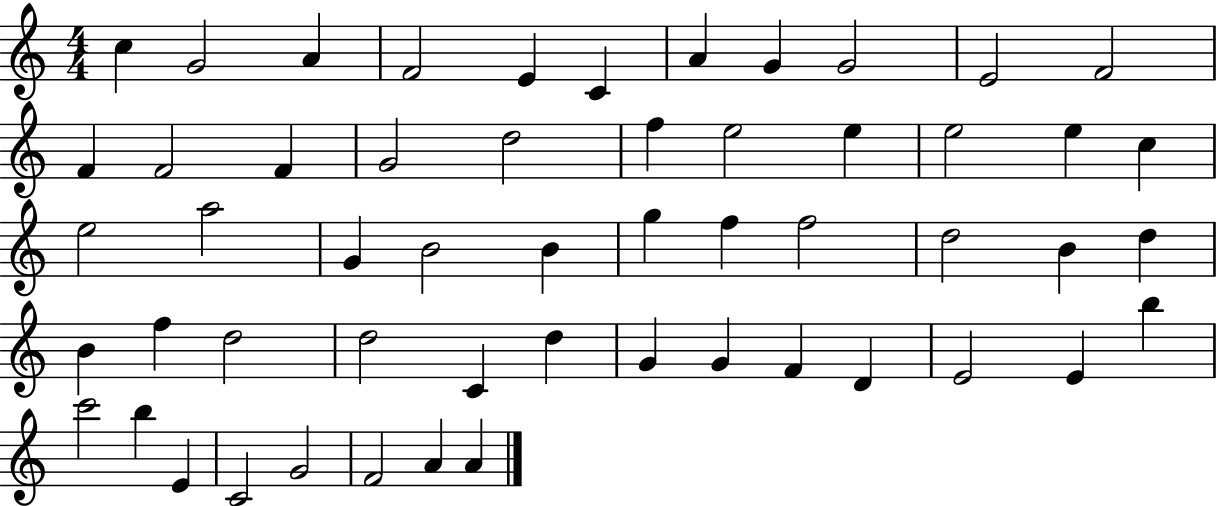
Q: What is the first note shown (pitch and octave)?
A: C5